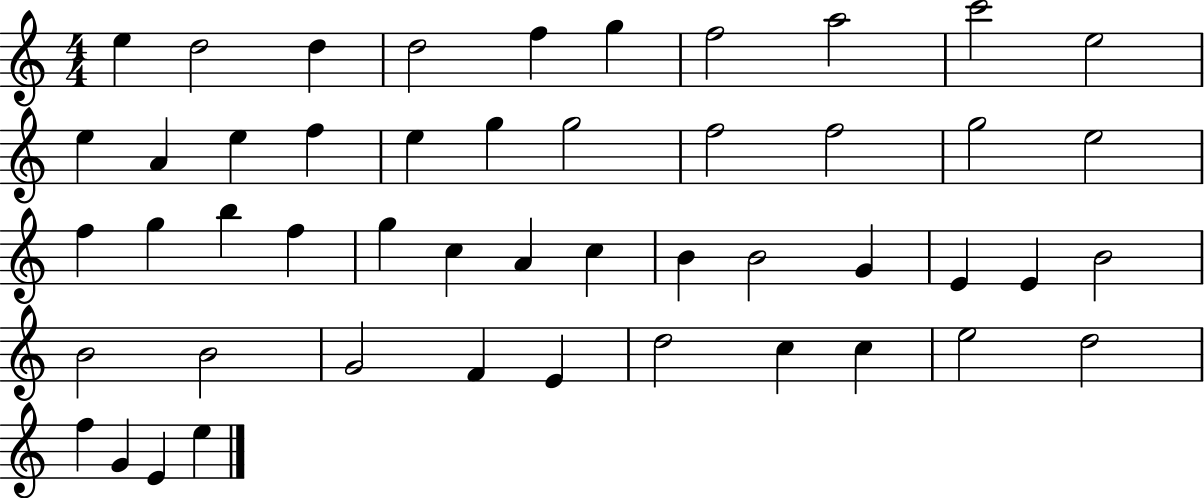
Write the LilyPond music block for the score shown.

{
  \clef treble
  \numericTimeSignature
  \time 4/4
  \key c \major
  e''4 d''2 d''4 | d''2 f''4 g''4 | f''2 a''2 | c'''2 e''2 | \break e''4 a'4 e''4 f''4 | e''4 g''4 g''2 | f''2 f''2 | g''2 e''2 | \break f''4 g''4 b''4 f''4 | g''4 c''4 a'4 c''4 | b'4 b'2 g'4 | e'4 e'4 b'2 | \break b'2 b'2 | g'2 f'4 e'4 | d''2 c''4 c''4 | e''2 d''2 | \break f''4 g'4 e'4 e''4 | \bar "|."
}